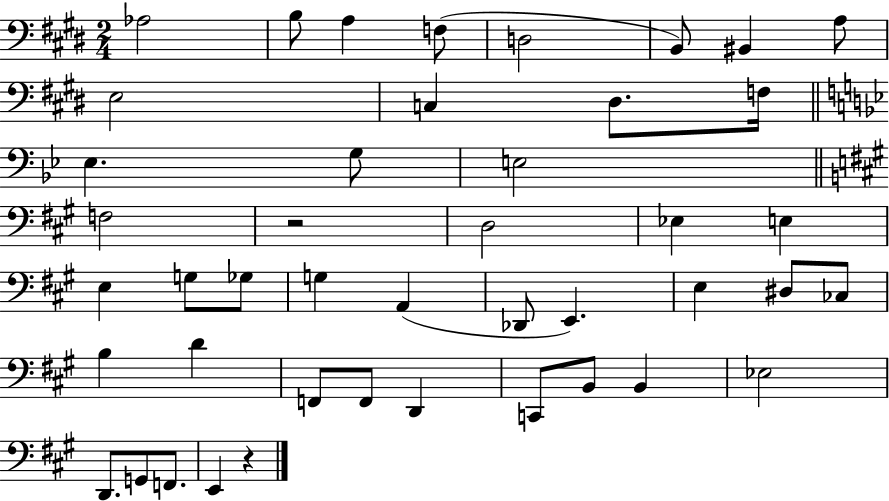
Ab3/h B3/e A3/q F3/e D3/h B2/e B#2/q A3/e E3/h C3/q D#3/e. F3/s Eb3/q. G3/e E3/h F3/h R/h D3/h Eb3/q E3/q E3/q G3/e Gb3/e G3/q A2/q Db2/e E2/q. E3/q D#3/e Cb3/e B3/q D4/q F2/e F2/e D2/q C2/e B2/e B2/q Eb3/h D2/e. G2/e F2/e. E2/q R/q